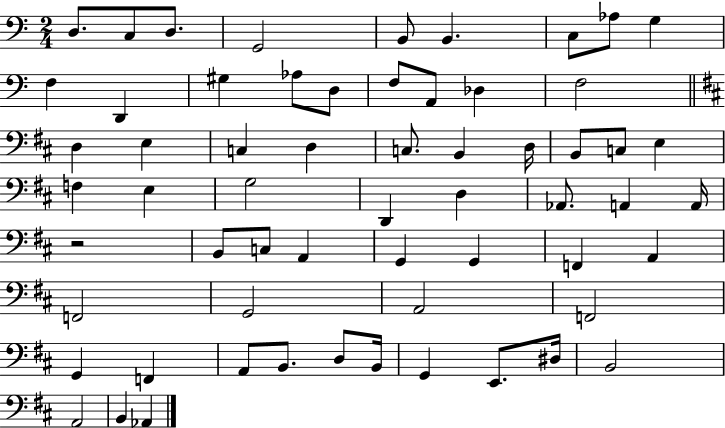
D3/e. C3/e D3/e. G2/h B2/e B2/q. C3/e Ab3/e G3/q F3/q D2/q G#3/q Ab3/e D3/e F3/e A2/e Db3/q F3/h D3/q E3/q C3/q D3/q C3/e. B2/q D3/s B2/e C3/e E3/q F3/q E3/q G3/h D2/q D3/q Ab2/e. A2/q A2/s R/h B2/e C3/e A2/q G2/q G2/q F2/q A2/q F2/h G2/h A2/h F2/h G2/q F2/q A2/e B2/e. D3/e B2/s G2/q E2/e. D#3/s B2/h A2/h B2/q Ab2/q